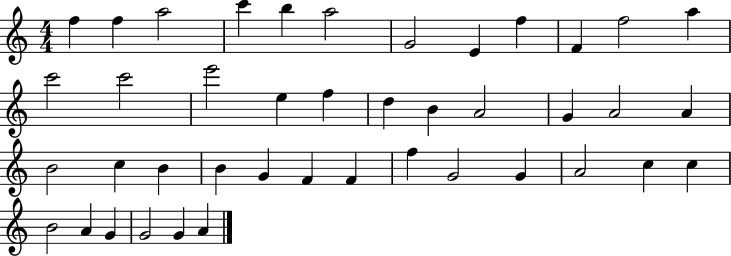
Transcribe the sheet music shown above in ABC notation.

X:1
T:
M:4/4
L:1/8
K:C
f2 f2 a4 | c'2 b2 a4 | G4 E2 f2 | F2 f4 a2 |
c'4 c'4 | e'4 e2 f2 | d2 B2 A4 | G2 A4 A2 |
B4 c2 B2 | B2 G2 F2 F2 | f2 G4 G2 | A4 c2 c2 |
B4 A2 G2 | G4 G2 A2 |]